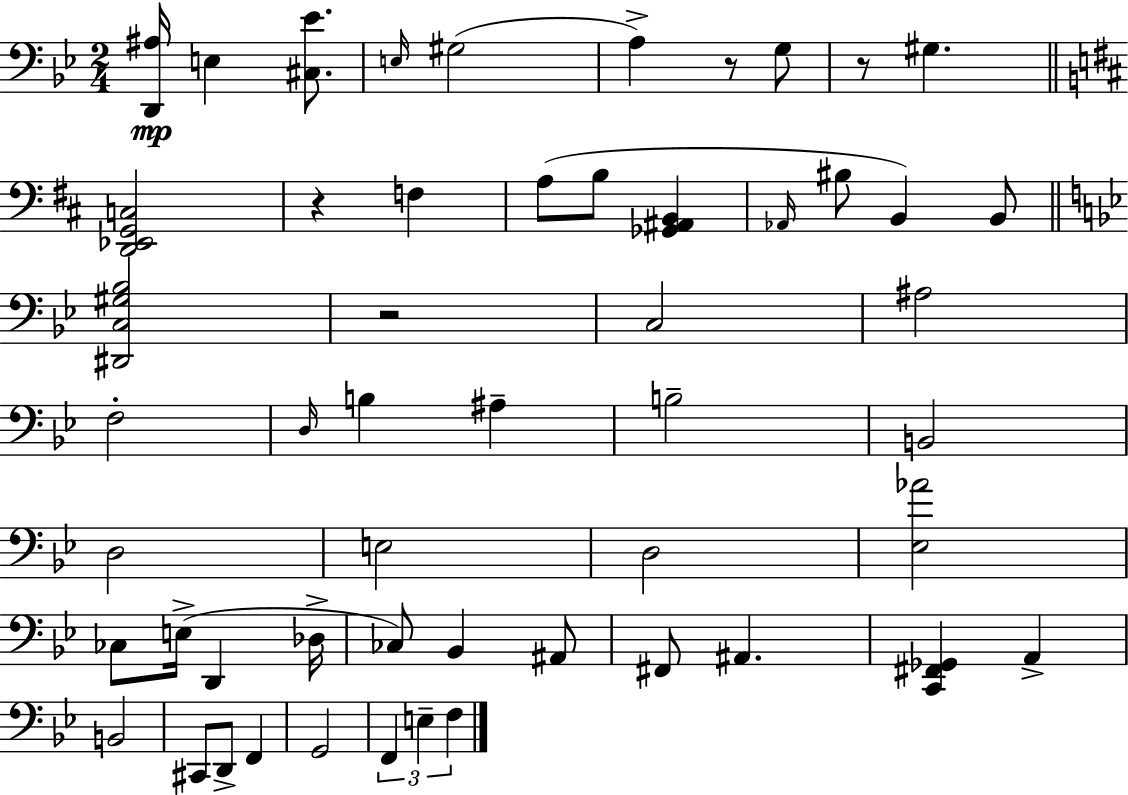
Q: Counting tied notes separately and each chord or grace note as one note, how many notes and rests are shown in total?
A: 53